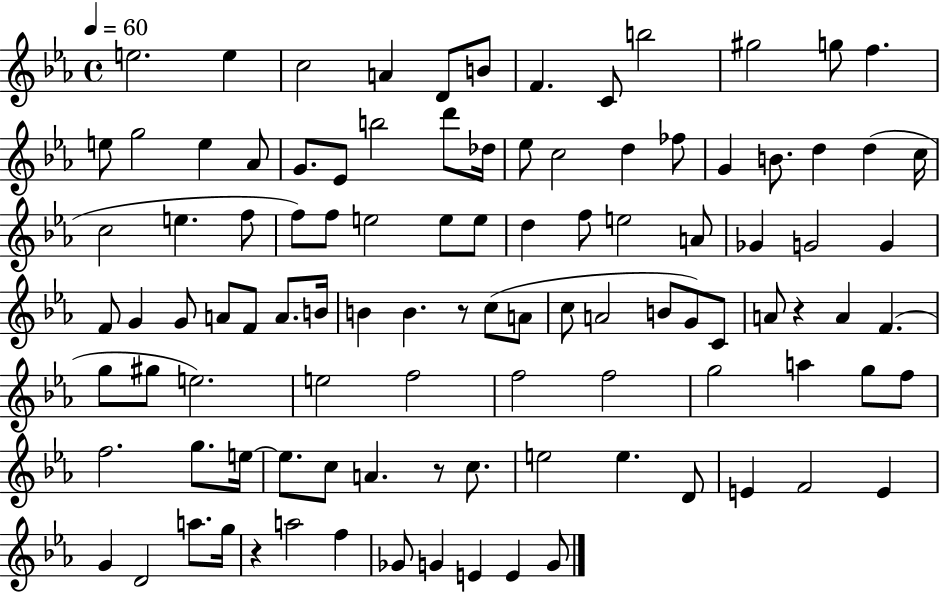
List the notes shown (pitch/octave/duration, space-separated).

E5/h. E5/q C5/h A4/q D4/e B4/e F4/q. C4/e B5/h G#5/h G5/e F5/q. E5/e G5/h E5/q Ab4/e G4/e. Eb4/e B5/h D6/e Db5/s Eb5/e C5/h D5/q Fb5/e G4/q B4/e. D5/q D5/q C5/s C5/h E5/q. F5/e F5/e F5/e E5/h E5/e E5/e D5/q F5/e E5/h A4/e Gb4/q G4/h G4/q F4/e G4/q G4/e A4/e F4/e A4/e. B4/s B4/q B4/q. R/e C5/e A4/e C5/e A4/h B4/e G4/e C4/e A4/e R/q A4/q F4/q. G5/e G#5/e E5/h. E5/h F5/h F5/h F5/h G5/h A5/q G5/e F5/e F5/h. G5/e. E5/s E5/e. C5/e A4/q. R/e C5/e. E5/h E5/q. D4/e E4/q F4/h E4/q G4/q D4/h A5/e. G5/s R/q A5/h F5/q Gb4/e G4/q E4/q E4/q G4/e